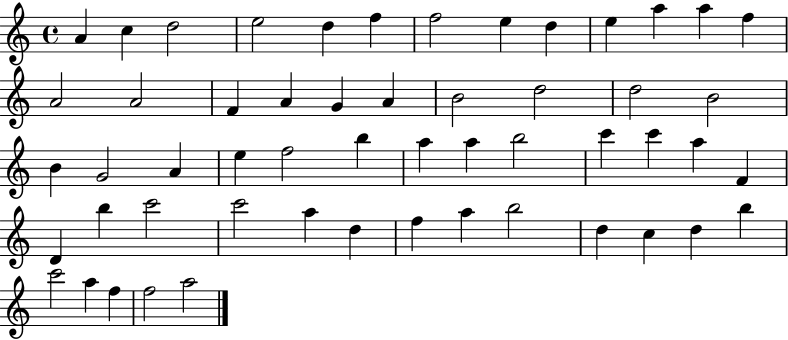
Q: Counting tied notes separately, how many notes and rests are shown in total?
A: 54